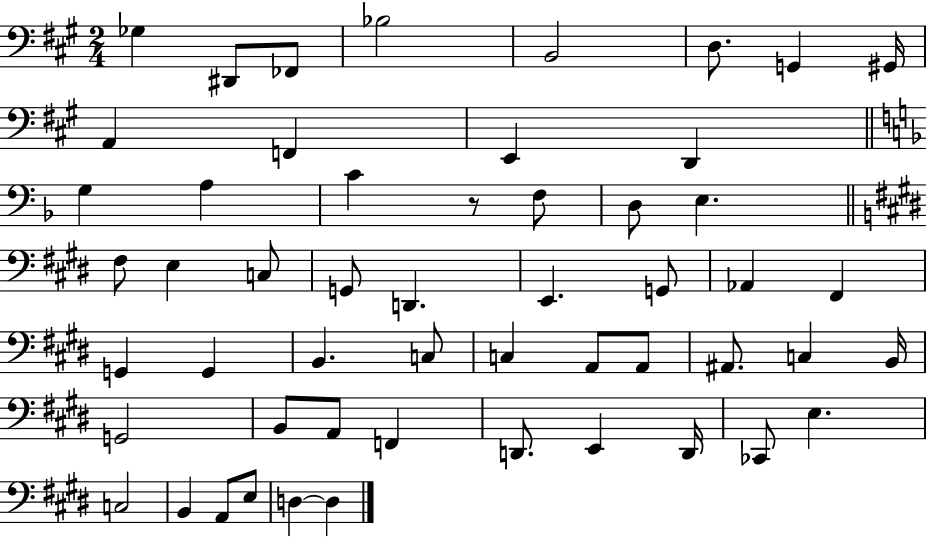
Gb3/q D#2/e Fb2/e Bb3/h B2/h D3/e. G2/q G#2/s A2/q F2/q E2/q D2/q G3/q A3/q C4/q R/e F3/e D3/e E3/q. F#3/e E3/q C3/e G2/e D2/q. E2/q. G2/e Ab2/q F#2/q G2/q G2/q B2/q. C3/e C3/q A2/e A2/e A#2/e. C3/q B2/s G2/h B2/e A2/e F2/q D2/e. E2/q D2/s Cb2/e E3/q. C3/h B2/q A2/e E3/e D3/q D3/q